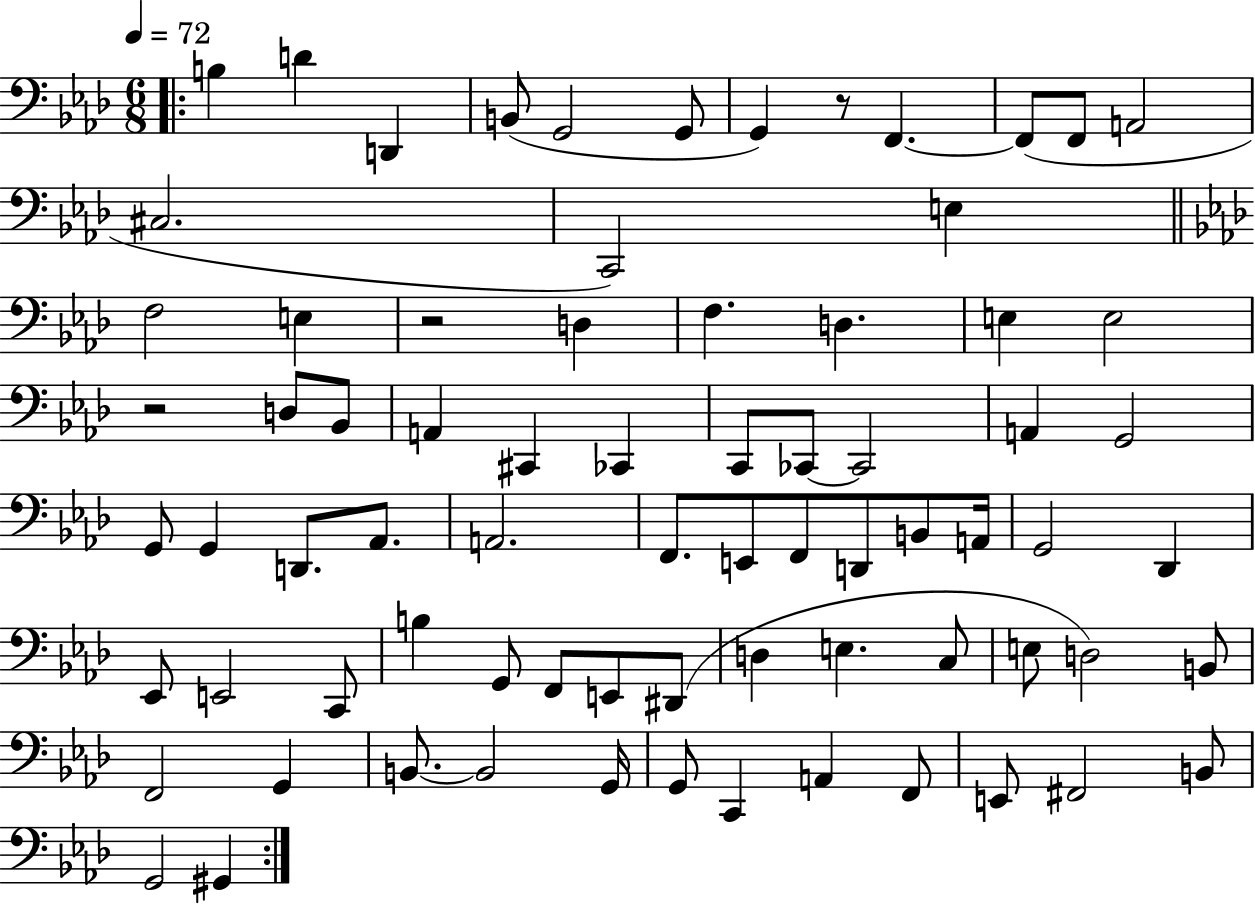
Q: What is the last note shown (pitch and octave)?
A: G#2